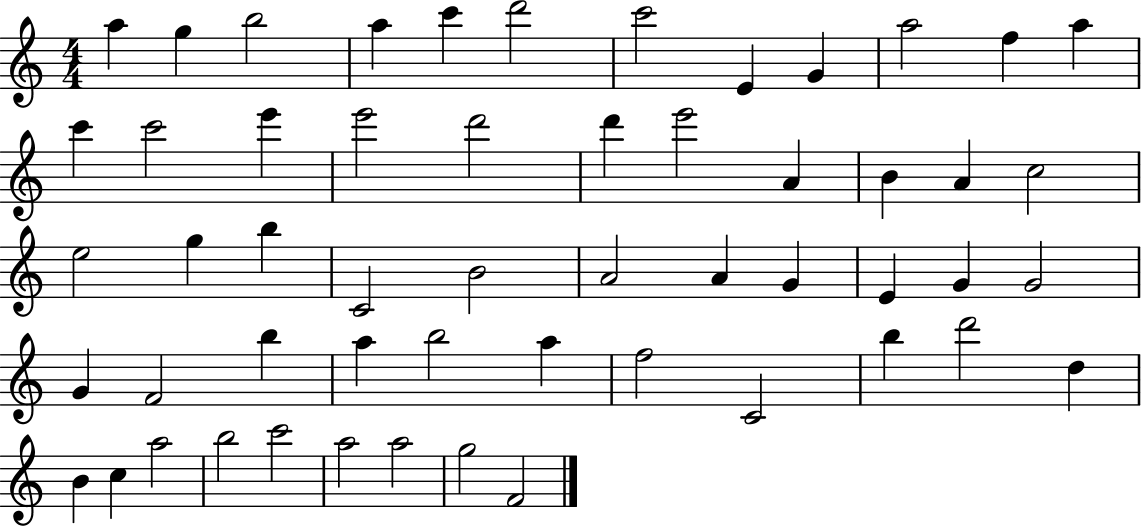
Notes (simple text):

A5/q G5/q B5/h A5/q C6/q D6/h C6/h E4/q G4/q A5/h F5/q A5/q C6/q C6/h E6/q E6/h D6/h D6/q E6/h A4/q B4/q A4/q C5/h E5/h G5/q B5/q C4/h B4/h A4/h A4/q G4/q E4/q G4/q G4/h G4/q F4/h B5/q A5/q B5/h A5/q F5/h C4/h B5/q D6/h D5/q B4/q C5/q A5/h B5/h C6/h A5/h A5/h G5/h F4/h